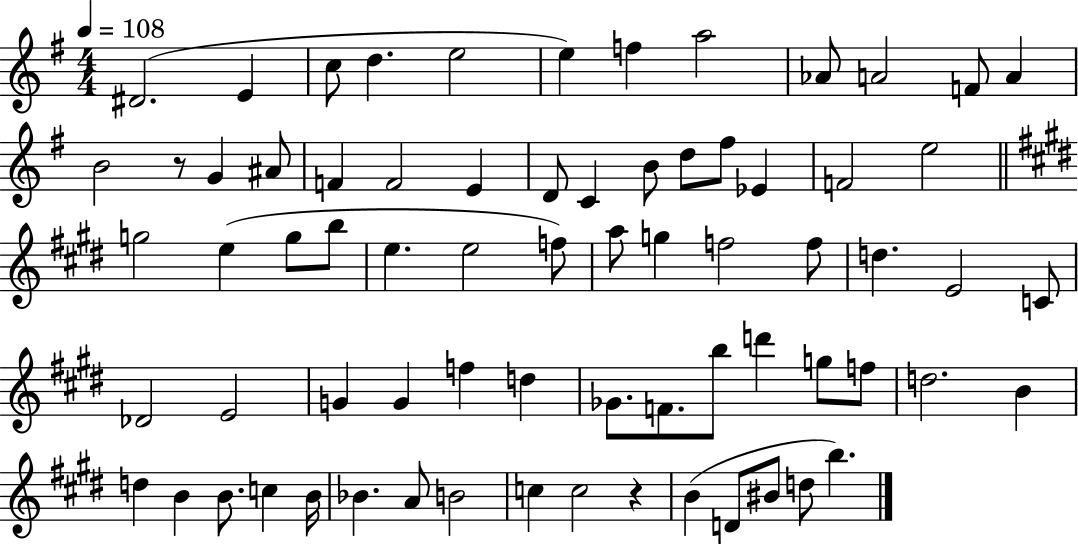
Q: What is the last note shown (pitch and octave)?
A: B5